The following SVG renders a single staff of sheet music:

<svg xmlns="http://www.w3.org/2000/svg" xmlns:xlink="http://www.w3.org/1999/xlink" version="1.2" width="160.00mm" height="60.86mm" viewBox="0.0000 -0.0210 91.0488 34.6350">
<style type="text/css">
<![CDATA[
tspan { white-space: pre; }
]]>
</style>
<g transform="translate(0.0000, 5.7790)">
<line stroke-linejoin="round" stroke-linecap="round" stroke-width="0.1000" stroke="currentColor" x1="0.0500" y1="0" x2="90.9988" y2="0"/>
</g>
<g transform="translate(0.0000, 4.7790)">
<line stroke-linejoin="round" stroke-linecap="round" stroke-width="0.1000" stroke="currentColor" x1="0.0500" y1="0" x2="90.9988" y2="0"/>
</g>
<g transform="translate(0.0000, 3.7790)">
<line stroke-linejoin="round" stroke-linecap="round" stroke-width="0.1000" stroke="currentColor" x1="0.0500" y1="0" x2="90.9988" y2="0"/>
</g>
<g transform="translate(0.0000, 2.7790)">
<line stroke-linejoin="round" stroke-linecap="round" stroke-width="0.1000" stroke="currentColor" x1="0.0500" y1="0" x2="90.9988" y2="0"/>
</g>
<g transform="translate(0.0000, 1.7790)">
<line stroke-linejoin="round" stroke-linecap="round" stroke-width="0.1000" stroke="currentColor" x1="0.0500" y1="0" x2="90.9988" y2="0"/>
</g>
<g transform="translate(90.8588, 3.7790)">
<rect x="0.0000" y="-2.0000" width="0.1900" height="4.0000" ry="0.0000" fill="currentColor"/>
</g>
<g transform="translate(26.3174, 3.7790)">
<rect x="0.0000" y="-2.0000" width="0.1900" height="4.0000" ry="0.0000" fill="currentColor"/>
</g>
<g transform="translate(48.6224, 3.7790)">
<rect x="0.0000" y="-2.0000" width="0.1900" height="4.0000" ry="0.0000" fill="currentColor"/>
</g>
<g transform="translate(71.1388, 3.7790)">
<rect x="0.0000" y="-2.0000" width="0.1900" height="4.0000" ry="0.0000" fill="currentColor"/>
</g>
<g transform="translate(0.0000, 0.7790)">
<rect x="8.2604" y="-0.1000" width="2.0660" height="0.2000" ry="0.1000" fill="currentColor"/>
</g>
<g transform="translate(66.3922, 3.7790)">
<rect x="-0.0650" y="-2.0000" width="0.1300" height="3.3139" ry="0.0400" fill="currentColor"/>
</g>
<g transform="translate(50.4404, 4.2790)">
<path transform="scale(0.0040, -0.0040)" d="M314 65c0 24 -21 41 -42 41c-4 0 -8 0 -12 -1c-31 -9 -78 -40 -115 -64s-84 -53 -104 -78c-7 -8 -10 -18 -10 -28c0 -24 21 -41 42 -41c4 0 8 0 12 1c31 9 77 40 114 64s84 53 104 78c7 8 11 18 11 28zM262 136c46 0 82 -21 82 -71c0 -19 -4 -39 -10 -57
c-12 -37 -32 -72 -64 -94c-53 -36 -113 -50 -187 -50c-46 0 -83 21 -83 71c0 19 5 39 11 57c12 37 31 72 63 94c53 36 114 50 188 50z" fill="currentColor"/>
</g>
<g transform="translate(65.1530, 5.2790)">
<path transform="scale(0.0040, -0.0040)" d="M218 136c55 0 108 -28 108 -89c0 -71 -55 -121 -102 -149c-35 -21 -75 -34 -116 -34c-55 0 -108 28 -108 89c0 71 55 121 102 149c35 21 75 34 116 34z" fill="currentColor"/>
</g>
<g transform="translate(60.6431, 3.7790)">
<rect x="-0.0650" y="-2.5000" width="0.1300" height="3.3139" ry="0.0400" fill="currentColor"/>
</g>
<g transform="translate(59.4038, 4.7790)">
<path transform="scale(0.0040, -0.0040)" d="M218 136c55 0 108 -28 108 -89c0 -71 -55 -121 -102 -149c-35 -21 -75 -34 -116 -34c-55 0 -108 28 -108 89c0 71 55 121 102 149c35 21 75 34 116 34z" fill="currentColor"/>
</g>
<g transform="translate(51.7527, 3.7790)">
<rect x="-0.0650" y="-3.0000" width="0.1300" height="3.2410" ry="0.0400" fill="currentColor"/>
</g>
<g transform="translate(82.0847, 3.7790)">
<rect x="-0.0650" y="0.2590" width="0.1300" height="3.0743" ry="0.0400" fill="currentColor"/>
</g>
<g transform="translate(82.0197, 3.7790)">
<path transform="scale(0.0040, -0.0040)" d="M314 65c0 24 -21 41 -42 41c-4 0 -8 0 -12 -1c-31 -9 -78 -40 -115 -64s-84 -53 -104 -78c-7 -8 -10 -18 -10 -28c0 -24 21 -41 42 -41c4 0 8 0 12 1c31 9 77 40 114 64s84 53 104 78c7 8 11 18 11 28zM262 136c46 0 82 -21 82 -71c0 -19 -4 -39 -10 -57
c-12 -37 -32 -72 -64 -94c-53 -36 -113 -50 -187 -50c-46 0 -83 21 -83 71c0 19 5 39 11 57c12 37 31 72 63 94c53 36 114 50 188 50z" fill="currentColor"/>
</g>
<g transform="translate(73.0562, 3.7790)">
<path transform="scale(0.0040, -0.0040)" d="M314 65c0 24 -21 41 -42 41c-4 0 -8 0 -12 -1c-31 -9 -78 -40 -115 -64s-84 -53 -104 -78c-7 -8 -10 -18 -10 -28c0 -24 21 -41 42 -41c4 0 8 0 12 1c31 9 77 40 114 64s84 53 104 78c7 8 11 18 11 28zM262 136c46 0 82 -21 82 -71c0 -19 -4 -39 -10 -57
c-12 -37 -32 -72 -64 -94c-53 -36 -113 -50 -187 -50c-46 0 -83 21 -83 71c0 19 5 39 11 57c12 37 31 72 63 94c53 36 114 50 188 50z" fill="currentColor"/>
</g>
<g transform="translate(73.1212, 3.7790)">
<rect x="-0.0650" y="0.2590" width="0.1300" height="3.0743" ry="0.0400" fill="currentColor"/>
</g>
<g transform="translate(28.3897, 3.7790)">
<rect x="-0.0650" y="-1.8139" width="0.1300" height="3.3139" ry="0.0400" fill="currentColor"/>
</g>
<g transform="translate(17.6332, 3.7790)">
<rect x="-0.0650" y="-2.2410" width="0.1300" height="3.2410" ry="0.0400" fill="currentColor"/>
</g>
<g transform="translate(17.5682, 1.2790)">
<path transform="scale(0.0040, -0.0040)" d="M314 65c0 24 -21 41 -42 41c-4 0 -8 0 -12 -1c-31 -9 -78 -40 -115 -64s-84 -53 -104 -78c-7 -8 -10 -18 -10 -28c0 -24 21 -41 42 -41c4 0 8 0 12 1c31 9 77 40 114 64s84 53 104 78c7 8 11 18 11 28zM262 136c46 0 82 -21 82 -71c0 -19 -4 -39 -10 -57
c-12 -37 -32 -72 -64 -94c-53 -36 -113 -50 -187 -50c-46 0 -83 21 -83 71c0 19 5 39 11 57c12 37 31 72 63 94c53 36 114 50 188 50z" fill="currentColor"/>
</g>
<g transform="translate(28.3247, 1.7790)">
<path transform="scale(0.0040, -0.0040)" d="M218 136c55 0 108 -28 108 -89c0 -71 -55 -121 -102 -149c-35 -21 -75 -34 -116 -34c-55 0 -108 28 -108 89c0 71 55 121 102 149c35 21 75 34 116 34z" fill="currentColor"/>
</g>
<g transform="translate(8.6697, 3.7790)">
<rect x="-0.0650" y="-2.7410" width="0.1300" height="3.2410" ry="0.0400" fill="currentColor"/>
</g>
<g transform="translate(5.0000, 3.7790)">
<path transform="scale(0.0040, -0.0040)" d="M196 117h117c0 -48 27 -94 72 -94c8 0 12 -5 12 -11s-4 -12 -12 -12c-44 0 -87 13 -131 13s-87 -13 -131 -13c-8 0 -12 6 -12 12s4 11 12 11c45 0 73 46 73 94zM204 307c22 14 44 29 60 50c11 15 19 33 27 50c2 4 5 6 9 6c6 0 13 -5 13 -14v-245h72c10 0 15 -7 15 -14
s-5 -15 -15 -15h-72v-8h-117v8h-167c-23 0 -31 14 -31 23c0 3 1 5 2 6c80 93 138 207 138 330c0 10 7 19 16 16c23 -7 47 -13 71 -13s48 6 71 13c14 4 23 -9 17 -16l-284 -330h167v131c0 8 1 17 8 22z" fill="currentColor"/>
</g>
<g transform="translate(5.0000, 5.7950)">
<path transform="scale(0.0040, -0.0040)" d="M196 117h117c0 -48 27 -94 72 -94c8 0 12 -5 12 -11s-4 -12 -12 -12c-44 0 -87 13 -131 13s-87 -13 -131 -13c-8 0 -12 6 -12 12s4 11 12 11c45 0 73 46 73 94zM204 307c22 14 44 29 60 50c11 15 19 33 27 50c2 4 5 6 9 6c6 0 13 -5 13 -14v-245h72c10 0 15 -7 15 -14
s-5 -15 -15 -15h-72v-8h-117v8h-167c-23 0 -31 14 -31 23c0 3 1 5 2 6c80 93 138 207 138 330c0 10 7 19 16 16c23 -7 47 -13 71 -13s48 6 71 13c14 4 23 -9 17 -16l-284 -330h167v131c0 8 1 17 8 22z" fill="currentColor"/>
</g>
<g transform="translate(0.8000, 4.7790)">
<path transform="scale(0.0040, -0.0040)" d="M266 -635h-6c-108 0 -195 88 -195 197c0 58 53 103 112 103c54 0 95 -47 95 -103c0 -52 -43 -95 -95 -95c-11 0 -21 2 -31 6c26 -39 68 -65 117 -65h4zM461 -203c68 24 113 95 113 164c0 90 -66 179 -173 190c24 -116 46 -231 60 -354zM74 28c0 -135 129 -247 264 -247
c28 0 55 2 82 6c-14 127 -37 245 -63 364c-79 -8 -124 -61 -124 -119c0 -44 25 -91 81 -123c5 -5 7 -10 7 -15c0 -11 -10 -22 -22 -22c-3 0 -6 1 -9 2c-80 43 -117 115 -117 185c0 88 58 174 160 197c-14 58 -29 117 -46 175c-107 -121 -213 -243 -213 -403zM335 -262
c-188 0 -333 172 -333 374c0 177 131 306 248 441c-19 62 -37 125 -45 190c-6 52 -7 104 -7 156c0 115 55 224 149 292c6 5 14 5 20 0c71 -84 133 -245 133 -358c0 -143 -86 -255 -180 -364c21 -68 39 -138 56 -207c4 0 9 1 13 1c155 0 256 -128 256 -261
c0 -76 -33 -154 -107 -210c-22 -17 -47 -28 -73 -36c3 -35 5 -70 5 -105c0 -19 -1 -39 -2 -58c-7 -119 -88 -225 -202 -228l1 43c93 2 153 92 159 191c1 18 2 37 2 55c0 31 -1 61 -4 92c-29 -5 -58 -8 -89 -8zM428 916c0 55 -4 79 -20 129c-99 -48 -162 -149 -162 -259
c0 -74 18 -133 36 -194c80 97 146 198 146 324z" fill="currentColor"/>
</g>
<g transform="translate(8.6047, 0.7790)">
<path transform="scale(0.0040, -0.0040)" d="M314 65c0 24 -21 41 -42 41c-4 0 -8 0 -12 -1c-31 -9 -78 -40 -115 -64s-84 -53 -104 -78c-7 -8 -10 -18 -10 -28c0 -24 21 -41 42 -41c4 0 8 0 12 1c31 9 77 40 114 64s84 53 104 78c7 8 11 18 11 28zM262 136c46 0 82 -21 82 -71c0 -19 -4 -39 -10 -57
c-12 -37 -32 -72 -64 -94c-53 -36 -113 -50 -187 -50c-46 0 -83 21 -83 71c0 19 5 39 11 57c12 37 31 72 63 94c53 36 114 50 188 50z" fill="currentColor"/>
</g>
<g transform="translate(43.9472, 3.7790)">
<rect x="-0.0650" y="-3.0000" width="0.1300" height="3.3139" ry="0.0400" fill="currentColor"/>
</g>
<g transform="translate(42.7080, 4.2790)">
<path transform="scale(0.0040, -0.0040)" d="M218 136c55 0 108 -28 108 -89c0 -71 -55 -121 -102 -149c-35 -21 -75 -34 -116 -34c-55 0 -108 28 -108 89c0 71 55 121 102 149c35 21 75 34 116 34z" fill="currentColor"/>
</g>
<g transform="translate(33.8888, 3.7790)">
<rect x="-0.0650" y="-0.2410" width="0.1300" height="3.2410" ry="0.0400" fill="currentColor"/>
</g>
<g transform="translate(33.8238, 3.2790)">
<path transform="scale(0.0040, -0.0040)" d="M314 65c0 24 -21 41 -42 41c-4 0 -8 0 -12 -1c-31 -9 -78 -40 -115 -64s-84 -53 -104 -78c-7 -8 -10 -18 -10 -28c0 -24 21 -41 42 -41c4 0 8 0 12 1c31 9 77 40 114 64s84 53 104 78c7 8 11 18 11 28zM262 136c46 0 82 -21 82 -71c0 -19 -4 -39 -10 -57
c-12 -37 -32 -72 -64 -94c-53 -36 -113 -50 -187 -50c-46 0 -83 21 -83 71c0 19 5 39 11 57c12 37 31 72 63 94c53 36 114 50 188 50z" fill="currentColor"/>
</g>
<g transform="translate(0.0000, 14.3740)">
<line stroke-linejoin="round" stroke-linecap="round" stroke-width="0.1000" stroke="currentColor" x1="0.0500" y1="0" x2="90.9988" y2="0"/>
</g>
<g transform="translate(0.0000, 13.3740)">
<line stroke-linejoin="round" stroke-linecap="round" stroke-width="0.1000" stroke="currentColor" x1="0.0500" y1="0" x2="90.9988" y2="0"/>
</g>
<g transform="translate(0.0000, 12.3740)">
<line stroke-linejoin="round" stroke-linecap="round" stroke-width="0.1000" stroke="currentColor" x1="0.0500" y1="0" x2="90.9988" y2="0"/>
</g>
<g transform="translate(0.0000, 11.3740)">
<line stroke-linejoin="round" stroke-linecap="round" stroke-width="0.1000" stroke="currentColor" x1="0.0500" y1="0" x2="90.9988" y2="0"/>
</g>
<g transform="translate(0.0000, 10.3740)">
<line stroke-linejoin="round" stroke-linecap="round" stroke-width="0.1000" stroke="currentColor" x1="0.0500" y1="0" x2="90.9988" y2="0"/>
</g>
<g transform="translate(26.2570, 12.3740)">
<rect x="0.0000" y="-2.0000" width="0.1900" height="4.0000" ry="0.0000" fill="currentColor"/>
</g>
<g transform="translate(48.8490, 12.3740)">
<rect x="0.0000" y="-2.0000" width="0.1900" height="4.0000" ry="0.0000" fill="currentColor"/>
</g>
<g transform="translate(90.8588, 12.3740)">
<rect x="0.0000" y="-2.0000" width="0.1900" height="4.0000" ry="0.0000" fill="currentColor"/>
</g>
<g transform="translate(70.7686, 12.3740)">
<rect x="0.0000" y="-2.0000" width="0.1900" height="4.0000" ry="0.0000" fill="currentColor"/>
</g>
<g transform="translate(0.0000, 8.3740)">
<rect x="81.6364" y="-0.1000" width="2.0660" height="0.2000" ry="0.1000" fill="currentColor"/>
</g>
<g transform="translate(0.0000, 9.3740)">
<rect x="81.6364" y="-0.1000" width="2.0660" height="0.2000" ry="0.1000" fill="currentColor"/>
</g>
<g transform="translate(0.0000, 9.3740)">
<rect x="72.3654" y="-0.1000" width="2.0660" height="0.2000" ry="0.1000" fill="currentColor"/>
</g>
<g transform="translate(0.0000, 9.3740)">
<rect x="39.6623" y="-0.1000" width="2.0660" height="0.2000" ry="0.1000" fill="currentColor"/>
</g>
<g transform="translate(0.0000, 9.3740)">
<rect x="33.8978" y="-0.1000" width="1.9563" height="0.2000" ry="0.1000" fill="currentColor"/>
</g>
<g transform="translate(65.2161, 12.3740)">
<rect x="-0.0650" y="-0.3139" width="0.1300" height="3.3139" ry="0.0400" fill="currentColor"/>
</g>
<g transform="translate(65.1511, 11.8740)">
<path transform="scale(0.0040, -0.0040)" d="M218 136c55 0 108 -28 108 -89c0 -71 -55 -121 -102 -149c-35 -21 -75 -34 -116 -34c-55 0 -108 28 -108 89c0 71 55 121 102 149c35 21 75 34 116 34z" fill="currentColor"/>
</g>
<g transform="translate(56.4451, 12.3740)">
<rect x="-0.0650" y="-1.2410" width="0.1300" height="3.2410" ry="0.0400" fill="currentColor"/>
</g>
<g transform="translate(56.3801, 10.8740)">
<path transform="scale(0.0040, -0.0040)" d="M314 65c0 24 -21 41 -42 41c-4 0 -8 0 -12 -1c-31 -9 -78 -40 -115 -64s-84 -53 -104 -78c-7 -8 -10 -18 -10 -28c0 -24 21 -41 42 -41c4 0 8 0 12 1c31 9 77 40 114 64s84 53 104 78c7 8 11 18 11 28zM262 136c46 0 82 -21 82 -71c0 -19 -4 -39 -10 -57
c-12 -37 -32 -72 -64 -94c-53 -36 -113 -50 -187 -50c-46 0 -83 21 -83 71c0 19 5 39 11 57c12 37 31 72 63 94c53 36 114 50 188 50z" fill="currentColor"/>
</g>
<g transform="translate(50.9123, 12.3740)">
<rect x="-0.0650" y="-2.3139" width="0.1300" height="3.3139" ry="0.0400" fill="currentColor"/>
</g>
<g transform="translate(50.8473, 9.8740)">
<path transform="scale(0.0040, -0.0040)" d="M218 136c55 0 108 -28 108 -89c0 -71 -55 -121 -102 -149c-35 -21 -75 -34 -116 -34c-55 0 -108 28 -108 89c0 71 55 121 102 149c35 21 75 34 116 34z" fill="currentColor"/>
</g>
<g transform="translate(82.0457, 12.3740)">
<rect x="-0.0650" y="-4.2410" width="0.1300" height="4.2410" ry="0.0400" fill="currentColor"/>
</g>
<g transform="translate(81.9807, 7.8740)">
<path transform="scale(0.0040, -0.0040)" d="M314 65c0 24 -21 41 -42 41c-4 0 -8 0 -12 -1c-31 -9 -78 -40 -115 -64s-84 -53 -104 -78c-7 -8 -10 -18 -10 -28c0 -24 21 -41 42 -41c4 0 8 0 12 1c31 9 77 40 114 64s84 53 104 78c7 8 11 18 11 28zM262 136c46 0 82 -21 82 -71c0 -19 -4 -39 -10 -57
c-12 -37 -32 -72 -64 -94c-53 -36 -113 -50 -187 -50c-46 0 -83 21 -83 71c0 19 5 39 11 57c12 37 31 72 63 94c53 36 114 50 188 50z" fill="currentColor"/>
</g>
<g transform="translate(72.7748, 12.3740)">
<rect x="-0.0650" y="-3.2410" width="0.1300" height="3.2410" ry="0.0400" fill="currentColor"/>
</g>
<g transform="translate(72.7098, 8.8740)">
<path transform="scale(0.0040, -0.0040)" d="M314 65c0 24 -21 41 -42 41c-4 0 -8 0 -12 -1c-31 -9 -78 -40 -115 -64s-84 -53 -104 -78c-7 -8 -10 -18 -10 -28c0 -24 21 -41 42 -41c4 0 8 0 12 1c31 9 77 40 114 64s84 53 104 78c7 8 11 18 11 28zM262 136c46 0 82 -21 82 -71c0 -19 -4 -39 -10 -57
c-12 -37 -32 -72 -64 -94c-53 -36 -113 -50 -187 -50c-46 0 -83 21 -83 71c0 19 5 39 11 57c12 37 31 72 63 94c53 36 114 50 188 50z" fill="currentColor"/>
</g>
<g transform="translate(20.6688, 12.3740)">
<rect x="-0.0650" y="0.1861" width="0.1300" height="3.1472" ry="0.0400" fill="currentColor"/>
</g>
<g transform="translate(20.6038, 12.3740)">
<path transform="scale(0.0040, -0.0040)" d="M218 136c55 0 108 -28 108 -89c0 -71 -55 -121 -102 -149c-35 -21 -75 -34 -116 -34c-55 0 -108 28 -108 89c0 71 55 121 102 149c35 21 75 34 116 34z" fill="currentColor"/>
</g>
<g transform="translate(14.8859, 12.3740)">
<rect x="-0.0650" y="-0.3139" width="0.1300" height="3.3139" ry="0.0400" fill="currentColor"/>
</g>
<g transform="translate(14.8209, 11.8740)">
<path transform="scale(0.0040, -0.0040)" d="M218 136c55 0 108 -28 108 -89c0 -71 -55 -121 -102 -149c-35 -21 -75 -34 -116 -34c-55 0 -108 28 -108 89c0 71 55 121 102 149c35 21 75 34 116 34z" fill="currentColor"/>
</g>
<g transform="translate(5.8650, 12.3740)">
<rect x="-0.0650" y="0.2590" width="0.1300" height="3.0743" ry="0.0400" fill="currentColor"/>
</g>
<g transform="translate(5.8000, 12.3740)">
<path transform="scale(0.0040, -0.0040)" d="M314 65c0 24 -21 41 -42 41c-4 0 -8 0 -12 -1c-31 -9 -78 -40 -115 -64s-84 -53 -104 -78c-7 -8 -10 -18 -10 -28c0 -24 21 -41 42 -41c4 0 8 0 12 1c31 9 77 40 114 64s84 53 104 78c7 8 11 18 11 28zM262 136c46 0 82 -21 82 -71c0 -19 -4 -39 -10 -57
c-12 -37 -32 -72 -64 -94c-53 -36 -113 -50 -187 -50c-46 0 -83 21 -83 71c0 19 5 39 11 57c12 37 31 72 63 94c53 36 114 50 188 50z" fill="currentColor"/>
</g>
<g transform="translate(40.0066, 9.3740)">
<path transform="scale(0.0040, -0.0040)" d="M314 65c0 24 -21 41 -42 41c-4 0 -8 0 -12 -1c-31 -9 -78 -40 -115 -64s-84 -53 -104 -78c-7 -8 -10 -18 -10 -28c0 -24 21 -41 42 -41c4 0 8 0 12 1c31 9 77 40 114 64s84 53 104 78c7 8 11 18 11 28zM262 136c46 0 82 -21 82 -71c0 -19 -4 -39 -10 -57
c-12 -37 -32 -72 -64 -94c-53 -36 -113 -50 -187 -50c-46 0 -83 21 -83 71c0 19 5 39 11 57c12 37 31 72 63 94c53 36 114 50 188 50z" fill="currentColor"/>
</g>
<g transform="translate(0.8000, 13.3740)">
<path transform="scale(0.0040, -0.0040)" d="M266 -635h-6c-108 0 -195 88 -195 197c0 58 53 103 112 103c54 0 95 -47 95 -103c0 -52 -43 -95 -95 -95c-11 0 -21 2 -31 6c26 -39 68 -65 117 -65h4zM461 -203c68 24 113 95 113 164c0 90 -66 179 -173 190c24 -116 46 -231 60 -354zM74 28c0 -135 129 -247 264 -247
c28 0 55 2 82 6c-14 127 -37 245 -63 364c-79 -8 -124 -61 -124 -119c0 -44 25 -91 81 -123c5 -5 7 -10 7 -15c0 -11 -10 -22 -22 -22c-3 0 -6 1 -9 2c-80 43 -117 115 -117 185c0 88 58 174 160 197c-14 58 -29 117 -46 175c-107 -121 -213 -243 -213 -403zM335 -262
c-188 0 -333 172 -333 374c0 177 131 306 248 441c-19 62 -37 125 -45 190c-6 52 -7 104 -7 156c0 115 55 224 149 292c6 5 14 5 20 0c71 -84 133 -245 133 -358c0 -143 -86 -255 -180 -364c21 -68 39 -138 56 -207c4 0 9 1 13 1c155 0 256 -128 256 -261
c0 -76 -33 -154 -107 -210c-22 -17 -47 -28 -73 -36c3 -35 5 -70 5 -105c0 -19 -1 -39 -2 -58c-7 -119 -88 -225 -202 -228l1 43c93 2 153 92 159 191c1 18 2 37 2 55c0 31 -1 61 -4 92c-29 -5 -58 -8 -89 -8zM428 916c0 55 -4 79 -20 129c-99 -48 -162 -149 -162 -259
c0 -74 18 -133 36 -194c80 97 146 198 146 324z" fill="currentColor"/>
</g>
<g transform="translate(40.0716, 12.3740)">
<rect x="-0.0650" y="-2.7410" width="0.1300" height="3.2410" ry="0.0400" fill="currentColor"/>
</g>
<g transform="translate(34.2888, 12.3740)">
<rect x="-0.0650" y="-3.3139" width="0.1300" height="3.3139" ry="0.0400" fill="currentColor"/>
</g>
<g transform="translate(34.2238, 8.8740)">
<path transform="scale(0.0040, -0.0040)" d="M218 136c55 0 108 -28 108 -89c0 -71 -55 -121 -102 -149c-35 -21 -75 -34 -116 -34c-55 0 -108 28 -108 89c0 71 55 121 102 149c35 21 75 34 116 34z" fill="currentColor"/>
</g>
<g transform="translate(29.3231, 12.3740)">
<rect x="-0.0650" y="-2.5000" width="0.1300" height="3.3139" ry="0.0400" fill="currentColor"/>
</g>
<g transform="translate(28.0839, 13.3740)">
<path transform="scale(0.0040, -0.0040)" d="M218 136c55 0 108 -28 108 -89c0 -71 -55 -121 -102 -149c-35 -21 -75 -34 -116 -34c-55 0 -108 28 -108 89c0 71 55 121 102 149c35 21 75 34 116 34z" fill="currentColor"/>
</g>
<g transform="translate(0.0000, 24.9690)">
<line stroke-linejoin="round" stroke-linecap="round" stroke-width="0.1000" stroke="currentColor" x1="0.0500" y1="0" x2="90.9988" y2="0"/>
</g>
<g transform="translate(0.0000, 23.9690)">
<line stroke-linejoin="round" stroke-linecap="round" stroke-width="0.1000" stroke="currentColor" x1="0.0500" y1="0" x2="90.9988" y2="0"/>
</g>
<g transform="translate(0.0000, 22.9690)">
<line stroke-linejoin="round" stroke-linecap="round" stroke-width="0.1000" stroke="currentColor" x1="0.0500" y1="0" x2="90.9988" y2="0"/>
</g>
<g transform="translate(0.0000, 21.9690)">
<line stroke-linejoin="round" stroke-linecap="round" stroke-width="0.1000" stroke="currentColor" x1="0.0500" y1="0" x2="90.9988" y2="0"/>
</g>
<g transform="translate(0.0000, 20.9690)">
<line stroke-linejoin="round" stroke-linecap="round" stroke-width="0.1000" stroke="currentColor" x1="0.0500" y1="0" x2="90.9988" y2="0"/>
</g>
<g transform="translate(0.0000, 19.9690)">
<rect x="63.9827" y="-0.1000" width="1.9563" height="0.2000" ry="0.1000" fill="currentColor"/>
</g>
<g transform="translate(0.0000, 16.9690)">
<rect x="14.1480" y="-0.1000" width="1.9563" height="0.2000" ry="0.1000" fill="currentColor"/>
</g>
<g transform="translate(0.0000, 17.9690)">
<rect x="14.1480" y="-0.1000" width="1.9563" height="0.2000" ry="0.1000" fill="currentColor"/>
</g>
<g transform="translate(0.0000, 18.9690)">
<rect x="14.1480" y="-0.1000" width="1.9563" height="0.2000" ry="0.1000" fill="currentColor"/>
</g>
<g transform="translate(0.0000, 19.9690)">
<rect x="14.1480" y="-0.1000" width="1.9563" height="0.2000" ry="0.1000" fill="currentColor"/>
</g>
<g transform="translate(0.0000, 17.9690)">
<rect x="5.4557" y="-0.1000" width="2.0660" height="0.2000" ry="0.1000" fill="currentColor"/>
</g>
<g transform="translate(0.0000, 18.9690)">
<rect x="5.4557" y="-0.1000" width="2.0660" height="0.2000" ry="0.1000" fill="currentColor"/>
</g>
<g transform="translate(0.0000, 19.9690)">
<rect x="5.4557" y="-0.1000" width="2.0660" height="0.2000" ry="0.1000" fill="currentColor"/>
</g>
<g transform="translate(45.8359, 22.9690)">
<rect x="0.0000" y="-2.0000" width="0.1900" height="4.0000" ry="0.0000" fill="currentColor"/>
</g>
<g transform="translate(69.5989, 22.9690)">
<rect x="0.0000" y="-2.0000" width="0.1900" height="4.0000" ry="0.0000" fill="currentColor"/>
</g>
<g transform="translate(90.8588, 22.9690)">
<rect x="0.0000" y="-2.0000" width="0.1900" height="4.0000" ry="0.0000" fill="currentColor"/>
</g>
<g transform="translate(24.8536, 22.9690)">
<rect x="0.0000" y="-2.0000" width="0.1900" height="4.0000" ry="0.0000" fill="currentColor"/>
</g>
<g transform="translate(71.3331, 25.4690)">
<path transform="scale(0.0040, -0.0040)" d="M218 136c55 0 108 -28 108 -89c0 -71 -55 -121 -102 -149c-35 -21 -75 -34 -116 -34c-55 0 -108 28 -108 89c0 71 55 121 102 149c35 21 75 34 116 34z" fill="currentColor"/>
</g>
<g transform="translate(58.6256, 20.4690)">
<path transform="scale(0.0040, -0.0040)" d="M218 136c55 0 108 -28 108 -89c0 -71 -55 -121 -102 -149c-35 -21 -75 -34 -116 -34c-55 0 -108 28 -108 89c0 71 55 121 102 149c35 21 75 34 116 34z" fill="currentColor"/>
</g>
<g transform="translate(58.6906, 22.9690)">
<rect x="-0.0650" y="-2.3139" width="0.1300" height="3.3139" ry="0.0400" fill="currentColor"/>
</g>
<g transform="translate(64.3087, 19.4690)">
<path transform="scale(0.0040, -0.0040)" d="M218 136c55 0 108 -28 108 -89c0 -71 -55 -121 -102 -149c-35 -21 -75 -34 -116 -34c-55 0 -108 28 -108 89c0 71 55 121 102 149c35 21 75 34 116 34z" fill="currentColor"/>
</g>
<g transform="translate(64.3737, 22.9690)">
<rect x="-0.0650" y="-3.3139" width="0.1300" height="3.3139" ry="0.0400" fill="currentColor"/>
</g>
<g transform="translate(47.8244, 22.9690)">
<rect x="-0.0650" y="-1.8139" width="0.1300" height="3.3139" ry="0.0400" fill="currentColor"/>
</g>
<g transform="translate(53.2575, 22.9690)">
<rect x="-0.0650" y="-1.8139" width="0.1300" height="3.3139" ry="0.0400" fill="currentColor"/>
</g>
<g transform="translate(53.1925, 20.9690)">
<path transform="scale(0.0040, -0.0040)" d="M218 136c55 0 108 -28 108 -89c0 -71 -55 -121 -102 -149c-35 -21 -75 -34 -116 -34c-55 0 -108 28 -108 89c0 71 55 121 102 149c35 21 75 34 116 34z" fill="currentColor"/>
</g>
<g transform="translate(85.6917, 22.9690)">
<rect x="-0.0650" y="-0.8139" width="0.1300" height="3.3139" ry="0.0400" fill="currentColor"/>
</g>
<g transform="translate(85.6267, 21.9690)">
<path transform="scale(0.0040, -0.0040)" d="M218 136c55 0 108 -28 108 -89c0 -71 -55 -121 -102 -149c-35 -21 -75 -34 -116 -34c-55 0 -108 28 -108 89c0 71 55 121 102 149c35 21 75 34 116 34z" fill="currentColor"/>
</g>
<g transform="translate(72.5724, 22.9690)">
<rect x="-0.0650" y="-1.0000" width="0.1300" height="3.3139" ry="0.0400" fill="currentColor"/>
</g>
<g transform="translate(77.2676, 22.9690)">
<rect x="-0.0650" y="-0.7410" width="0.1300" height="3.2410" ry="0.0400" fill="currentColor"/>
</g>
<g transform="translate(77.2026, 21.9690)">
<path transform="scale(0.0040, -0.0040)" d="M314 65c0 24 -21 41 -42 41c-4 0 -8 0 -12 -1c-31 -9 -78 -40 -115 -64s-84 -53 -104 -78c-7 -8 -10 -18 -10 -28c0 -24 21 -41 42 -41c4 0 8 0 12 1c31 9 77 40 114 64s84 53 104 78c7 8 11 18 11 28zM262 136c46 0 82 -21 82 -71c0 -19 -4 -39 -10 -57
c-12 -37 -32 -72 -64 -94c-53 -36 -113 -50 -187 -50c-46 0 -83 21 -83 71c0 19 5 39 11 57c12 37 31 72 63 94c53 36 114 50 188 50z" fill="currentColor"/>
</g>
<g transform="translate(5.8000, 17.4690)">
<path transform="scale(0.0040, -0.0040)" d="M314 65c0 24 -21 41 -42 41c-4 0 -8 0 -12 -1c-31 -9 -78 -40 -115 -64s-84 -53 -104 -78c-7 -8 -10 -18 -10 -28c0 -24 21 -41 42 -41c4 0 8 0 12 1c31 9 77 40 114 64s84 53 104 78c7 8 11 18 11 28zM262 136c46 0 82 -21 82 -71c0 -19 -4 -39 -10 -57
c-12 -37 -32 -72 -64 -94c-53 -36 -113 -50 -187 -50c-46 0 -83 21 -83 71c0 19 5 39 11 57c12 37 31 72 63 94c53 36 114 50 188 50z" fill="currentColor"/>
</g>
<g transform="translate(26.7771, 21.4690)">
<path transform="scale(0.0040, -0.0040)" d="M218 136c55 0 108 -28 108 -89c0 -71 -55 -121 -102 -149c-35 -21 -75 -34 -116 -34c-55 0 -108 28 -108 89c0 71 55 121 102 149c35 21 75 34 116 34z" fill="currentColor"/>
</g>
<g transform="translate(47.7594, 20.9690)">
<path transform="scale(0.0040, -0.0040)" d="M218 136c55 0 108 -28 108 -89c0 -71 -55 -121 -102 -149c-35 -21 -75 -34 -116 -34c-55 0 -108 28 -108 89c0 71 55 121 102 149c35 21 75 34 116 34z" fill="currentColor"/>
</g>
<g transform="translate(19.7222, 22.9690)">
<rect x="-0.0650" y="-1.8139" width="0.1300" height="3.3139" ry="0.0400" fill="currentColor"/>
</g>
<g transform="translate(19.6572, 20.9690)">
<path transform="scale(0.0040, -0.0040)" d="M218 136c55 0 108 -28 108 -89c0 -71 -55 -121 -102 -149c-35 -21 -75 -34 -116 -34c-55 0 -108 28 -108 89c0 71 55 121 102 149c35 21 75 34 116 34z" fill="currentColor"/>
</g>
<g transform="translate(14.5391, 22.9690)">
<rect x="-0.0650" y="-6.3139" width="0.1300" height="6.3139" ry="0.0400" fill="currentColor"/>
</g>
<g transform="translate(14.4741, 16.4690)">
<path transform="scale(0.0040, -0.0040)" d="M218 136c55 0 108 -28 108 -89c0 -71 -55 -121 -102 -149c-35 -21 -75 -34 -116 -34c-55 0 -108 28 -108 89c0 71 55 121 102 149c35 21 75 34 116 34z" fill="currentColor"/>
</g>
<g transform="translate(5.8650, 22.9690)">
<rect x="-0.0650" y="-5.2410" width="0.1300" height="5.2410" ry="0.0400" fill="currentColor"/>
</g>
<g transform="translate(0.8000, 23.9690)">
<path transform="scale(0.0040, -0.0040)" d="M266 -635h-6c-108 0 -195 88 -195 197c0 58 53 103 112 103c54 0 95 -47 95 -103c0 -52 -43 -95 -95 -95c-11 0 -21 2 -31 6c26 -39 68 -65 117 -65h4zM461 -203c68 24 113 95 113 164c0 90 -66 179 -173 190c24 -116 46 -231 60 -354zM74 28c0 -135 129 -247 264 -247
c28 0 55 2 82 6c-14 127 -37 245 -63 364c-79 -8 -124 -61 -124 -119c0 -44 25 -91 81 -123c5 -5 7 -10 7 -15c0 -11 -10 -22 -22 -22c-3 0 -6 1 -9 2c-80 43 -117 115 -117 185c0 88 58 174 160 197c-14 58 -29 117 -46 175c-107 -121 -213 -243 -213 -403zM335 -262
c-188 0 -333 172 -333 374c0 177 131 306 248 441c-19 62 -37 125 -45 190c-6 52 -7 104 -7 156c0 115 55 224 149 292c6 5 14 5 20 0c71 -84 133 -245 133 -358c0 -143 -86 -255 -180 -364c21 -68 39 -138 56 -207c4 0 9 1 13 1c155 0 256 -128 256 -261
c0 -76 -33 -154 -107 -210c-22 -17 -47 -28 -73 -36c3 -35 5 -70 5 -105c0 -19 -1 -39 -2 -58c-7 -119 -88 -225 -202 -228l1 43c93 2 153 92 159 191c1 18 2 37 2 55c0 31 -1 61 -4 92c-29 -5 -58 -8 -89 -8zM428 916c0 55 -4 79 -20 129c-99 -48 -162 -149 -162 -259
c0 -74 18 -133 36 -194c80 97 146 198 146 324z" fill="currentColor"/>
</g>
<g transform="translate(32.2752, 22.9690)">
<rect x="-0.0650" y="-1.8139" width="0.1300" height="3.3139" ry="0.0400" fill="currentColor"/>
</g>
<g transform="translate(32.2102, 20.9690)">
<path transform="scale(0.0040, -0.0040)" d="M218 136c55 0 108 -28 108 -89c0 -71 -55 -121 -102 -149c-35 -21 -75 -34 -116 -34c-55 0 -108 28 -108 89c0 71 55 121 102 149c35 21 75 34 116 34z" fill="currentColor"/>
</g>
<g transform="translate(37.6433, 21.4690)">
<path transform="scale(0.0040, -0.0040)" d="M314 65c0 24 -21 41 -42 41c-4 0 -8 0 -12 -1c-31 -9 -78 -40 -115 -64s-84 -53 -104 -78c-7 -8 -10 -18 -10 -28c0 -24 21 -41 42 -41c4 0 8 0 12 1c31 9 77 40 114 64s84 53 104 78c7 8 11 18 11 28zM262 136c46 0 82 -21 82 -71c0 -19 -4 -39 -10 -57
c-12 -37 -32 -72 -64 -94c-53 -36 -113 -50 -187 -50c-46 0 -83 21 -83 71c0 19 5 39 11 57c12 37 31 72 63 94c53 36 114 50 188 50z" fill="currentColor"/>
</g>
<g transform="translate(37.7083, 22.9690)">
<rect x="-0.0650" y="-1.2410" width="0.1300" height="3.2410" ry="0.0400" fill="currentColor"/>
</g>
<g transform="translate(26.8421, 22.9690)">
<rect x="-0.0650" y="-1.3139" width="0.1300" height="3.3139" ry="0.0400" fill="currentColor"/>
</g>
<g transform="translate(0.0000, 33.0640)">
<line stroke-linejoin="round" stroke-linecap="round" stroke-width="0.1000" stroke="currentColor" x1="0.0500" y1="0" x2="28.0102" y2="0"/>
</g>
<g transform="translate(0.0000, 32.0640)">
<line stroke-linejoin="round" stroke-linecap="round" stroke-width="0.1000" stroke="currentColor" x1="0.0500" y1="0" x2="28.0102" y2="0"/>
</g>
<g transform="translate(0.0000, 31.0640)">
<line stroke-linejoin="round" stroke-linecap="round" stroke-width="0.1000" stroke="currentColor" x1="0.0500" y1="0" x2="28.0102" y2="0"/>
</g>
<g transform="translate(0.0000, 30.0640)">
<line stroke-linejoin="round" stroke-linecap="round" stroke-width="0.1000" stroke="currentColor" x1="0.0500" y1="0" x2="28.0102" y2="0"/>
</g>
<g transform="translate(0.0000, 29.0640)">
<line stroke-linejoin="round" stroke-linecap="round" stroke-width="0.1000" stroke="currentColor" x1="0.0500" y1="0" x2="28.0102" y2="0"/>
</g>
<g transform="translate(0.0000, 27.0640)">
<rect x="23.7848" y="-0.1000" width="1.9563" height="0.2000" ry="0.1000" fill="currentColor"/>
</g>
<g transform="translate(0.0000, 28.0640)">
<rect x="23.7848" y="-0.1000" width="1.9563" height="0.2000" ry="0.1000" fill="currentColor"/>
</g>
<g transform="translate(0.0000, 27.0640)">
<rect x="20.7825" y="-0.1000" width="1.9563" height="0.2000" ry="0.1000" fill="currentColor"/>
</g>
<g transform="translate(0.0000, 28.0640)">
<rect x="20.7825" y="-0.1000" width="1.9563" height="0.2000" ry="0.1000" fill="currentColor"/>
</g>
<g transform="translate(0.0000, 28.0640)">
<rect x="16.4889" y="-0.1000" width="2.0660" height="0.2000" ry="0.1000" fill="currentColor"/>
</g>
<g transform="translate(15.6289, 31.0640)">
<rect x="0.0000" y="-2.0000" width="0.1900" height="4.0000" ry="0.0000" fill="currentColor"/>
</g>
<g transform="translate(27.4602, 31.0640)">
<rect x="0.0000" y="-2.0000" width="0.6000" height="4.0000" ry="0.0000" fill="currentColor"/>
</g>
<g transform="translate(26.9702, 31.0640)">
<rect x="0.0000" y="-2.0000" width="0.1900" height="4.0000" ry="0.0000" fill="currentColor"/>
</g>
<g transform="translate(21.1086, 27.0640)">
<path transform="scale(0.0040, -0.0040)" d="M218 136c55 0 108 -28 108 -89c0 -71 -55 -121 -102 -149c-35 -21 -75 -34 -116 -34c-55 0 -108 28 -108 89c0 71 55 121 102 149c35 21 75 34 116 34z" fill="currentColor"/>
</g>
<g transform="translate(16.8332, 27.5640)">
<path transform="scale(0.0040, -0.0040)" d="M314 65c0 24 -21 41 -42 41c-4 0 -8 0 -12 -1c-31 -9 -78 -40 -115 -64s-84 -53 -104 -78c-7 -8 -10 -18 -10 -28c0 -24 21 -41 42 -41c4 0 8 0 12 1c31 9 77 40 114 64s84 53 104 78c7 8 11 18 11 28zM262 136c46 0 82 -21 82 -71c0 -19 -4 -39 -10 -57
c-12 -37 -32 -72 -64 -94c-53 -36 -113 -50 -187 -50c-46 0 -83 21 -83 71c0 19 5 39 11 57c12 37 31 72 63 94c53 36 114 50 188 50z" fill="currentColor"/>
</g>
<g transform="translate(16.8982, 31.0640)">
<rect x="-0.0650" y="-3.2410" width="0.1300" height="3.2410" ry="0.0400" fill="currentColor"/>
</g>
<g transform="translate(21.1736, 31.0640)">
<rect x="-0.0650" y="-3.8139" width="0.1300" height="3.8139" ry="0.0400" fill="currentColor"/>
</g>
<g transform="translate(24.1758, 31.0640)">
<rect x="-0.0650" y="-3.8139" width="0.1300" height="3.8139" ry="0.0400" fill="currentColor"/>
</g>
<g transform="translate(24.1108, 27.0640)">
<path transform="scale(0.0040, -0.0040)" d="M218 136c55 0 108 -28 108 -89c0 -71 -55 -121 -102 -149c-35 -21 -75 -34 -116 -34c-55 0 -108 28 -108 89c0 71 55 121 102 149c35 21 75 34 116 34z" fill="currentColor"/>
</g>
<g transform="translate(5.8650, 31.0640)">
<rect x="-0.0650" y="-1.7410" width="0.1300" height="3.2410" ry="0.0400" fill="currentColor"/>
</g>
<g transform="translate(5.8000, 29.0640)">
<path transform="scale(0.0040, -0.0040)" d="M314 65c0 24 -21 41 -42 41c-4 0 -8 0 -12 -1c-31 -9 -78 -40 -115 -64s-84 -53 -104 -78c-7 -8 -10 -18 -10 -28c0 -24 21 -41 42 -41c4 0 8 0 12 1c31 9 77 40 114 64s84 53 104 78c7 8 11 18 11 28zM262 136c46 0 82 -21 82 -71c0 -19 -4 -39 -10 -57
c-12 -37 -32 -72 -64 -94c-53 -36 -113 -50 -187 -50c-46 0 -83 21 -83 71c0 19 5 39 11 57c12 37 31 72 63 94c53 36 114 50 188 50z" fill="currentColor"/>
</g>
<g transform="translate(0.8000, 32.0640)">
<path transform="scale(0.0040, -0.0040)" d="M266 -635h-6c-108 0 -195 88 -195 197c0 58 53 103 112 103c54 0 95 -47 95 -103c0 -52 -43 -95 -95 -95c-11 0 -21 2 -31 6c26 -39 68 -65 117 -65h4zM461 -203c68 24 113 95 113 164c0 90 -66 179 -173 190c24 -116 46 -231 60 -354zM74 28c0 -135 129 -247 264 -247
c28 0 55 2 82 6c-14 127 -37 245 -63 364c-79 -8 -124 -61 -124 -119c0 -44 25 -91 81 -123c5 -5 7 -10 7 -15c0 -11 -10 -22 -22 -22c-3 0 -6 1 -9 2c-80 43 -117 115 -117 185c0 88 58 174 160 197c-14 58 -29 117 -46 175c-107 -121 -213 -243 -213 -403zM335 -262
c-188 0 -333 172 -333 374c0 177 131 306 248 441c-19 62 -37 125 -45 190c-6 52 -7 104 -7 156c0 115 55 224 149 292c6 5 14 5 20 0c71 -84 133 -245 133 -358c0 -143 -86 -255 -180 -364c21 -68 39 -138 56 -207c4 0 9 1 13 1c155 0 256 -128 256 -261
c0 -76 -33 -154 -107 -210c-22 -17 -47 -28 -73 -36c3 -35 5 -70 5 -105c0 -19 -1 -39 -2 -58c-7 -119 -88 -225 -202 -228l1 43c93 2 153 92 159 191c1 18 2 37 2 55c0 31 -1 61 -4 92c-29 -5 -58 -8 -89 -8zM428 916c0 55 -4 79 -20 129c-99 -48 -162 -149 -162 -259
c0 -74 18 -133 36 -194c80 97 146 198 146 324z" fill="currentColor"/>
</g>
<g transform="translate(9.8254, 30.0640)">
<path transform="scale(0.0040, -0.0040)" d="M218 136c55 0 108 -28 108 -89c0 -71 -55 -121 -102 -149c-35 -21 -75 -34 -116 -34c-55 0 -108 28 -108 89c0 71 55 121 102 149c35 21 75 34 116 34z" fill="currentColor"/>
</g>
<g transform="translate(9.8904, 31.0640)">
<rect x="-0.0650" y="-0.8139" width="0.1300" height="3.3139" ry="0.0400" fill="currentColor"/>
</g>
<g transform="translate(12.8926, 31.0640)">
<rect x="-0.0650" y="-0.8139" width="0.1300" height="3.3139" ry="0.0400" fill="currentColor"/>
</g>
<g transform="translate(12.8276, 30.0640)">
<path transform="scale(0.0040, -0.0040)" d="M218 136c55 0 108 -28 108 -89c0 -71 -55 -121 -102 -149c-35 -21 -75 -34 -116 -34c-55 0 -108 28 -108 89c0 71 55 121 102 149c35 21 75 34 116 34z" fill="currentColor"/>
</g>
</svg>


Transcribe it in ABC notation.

X:1
T:
M:4/4
L:1/8
K:C
a4 g4 | f2 c4 A2 | A4 G2 F2 | B4 B4 |
B4 c2 B2 | G2 b2 a4 | g2 e4 c2 | b4 d'4 |
f'4 a'2 f2 | e2 f2 e4 | f2 f2 g2 b2 | D2 d4 d2 |
f4 d2 d2 | b4 c'2 c'2 |]